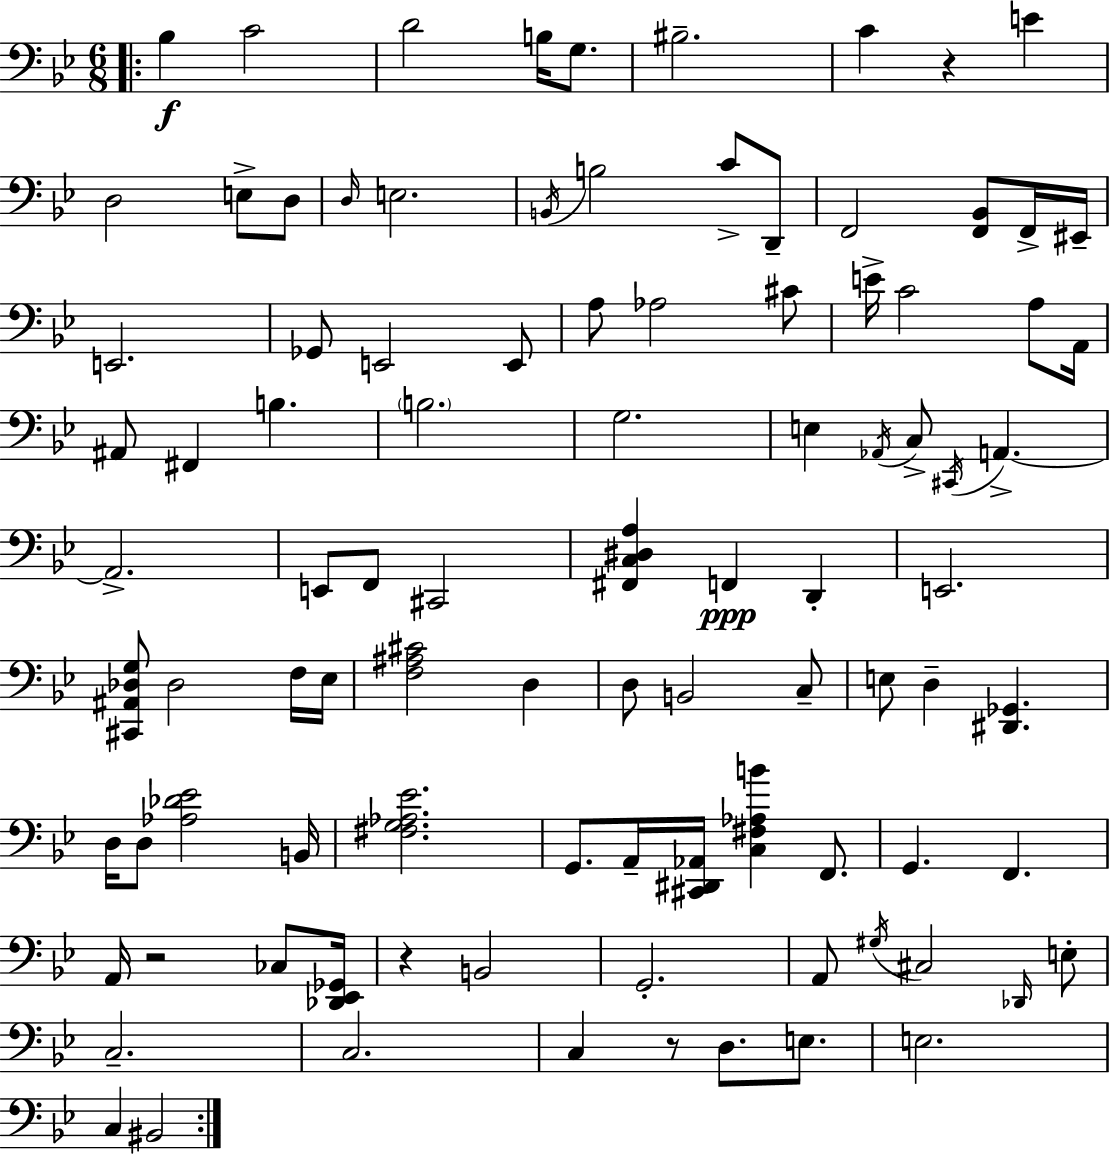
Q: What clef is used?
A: bass